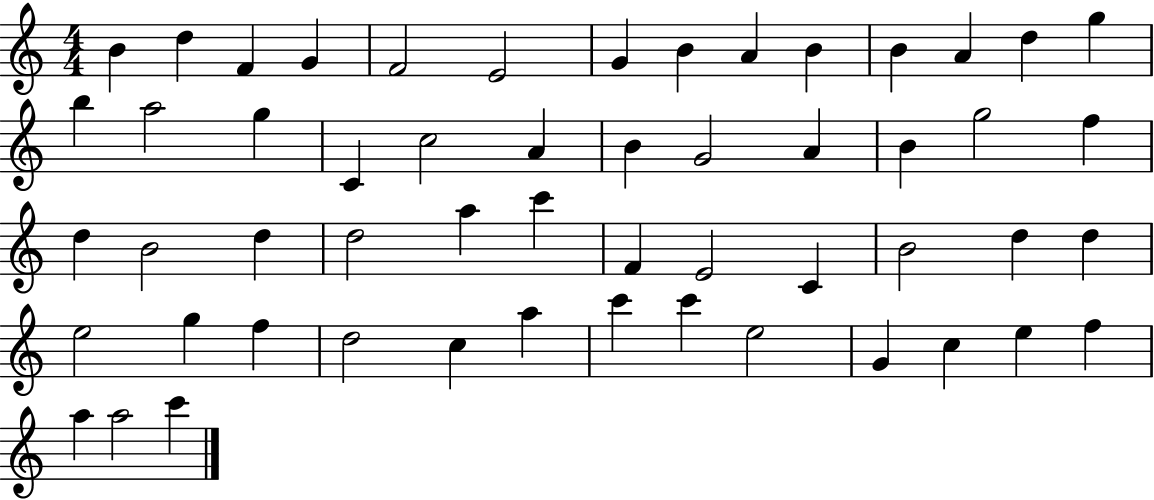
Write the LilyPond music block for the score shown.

{
  \clef treble
  \numericTimeSignature
  \time 4/4
  \key c \major
  b'4 d''4 f'4 g'4 | f'2 e'2 | g'4 b'4 a'4 b'4 | b'4 a'4 d''4 g''4 | \break b''4 a''2 g''4 | c'4 c''2 a'4 | b'4 g'2 a'4 | b'4 g''2 f''4 | \break d''4 b'2 d''4 | d''2 a''4 c'''4 | f'4 e'2 c'4 | b'2 d''4 d''4 | \break e''2 g''4 f''4 | d''2 c''4 a''4 | c'''4 c'''4 e''2 | g'4 c''4 e''4 f''4 | \break a''4 a''2 c'''4 | \bar "|."
}